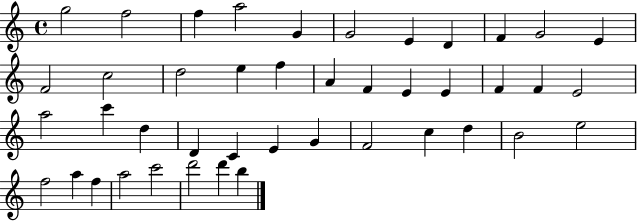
X:1
T:
M:C
L:1/8
K:C
g4 f4 | f2 a4 G2 | G4 E2 D2 | F2 G4 E2 |
F4 c4 | d4 e2 f2 | A2 F2 E2 E2 | F2 F2 E4 |
a4 c'2 d2 | D2 C2 E2 G2 | F4 c2 d2 | B4 e4 |
f4 a2 f2 | a4 c'4 | d'4 d'2 b2 |]